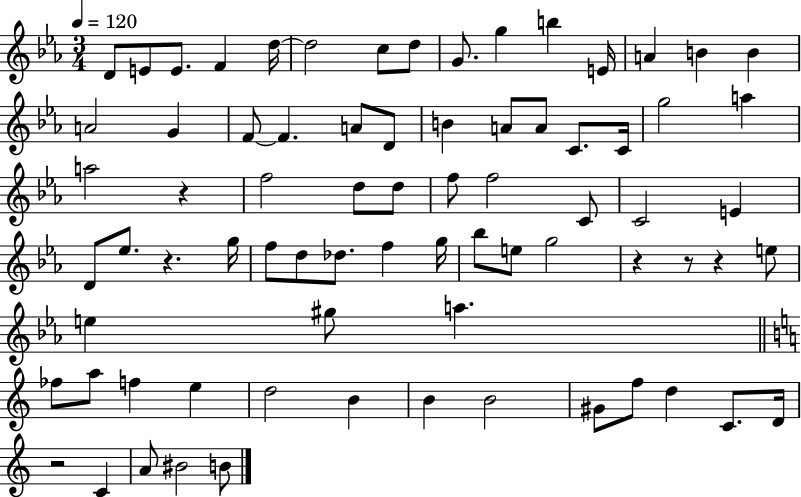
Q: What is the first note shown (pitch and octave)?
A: D4